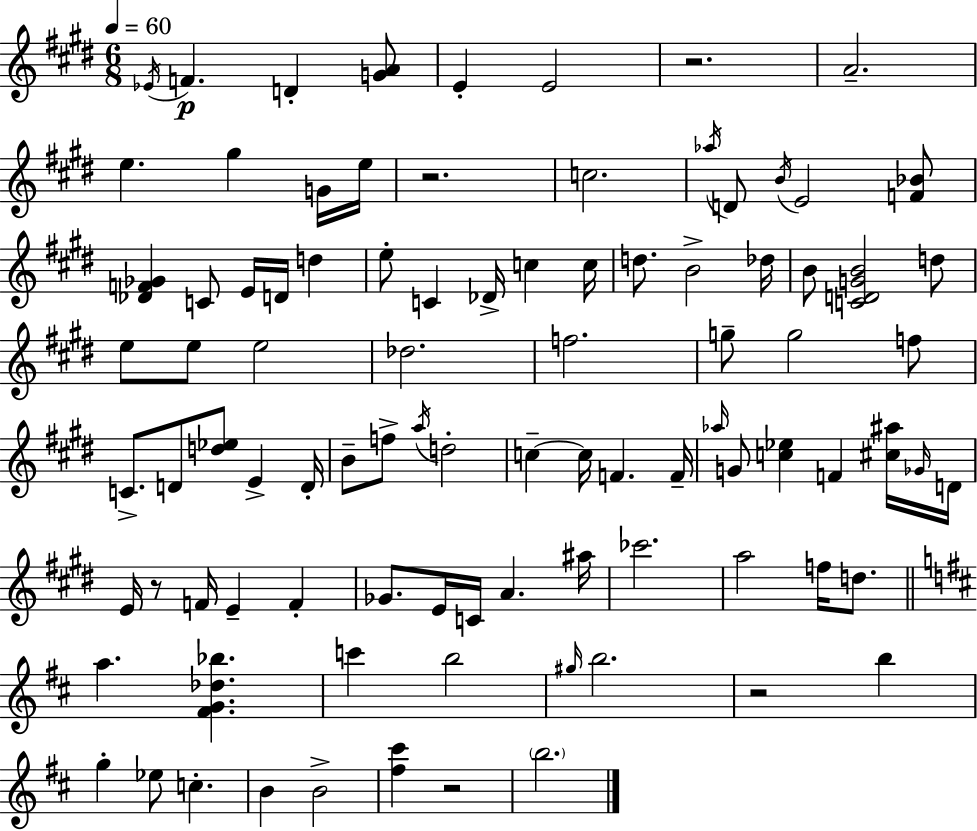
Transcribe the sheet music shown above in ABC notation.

X:1
T:
M:6/8
L:1/8
Q:1/4=60
K:E
{/_E/2} !p!=F3 .=D2 [=GA] | .E2 E4 | z6 | !tenuto!A6 |
e3 g2 =G/2 e/2 | z6 | =c6 | {/_a/2} =D {/B/2} E4 [=F_B] |
[_D=F_G]2 =C E/2 =D/2 =d2 | .e =C2 !accent!_D/2 =c2 =c/2 | =d3/2 !accent!B4 _d/2 | B [=C=D=GB]4 =d |
e e e4 | _d6 | =f6 | !tenuto!=g =g4 =f |
!accent!=C3/2 =D [=d_e] !accent!=E2 .=D/2 | !tenuto!B !accent!=f {/a/2} .=d4 | !tenuto!=c2- =c/2 =F3 !tenuto!=F/2 | {_a/2} =G [=c_e]2 =F2 [^c^a]/2 {_G/2} =D/2 |
E/2 z =F/2 !tenuto!E2 .=F2 | _G3/2 E/2 =C/2 A3 ^a/2 | _c'6 | a4 =f/2 =d3/2 ||
K:Bm
a3 [FG_d_b]3 | =c'2 b4 | {^g/2} b6 | z4 b2 |
.g2 _e .=c3 | B2 !accent!B4 | [fc']2 z4 | b6 |]